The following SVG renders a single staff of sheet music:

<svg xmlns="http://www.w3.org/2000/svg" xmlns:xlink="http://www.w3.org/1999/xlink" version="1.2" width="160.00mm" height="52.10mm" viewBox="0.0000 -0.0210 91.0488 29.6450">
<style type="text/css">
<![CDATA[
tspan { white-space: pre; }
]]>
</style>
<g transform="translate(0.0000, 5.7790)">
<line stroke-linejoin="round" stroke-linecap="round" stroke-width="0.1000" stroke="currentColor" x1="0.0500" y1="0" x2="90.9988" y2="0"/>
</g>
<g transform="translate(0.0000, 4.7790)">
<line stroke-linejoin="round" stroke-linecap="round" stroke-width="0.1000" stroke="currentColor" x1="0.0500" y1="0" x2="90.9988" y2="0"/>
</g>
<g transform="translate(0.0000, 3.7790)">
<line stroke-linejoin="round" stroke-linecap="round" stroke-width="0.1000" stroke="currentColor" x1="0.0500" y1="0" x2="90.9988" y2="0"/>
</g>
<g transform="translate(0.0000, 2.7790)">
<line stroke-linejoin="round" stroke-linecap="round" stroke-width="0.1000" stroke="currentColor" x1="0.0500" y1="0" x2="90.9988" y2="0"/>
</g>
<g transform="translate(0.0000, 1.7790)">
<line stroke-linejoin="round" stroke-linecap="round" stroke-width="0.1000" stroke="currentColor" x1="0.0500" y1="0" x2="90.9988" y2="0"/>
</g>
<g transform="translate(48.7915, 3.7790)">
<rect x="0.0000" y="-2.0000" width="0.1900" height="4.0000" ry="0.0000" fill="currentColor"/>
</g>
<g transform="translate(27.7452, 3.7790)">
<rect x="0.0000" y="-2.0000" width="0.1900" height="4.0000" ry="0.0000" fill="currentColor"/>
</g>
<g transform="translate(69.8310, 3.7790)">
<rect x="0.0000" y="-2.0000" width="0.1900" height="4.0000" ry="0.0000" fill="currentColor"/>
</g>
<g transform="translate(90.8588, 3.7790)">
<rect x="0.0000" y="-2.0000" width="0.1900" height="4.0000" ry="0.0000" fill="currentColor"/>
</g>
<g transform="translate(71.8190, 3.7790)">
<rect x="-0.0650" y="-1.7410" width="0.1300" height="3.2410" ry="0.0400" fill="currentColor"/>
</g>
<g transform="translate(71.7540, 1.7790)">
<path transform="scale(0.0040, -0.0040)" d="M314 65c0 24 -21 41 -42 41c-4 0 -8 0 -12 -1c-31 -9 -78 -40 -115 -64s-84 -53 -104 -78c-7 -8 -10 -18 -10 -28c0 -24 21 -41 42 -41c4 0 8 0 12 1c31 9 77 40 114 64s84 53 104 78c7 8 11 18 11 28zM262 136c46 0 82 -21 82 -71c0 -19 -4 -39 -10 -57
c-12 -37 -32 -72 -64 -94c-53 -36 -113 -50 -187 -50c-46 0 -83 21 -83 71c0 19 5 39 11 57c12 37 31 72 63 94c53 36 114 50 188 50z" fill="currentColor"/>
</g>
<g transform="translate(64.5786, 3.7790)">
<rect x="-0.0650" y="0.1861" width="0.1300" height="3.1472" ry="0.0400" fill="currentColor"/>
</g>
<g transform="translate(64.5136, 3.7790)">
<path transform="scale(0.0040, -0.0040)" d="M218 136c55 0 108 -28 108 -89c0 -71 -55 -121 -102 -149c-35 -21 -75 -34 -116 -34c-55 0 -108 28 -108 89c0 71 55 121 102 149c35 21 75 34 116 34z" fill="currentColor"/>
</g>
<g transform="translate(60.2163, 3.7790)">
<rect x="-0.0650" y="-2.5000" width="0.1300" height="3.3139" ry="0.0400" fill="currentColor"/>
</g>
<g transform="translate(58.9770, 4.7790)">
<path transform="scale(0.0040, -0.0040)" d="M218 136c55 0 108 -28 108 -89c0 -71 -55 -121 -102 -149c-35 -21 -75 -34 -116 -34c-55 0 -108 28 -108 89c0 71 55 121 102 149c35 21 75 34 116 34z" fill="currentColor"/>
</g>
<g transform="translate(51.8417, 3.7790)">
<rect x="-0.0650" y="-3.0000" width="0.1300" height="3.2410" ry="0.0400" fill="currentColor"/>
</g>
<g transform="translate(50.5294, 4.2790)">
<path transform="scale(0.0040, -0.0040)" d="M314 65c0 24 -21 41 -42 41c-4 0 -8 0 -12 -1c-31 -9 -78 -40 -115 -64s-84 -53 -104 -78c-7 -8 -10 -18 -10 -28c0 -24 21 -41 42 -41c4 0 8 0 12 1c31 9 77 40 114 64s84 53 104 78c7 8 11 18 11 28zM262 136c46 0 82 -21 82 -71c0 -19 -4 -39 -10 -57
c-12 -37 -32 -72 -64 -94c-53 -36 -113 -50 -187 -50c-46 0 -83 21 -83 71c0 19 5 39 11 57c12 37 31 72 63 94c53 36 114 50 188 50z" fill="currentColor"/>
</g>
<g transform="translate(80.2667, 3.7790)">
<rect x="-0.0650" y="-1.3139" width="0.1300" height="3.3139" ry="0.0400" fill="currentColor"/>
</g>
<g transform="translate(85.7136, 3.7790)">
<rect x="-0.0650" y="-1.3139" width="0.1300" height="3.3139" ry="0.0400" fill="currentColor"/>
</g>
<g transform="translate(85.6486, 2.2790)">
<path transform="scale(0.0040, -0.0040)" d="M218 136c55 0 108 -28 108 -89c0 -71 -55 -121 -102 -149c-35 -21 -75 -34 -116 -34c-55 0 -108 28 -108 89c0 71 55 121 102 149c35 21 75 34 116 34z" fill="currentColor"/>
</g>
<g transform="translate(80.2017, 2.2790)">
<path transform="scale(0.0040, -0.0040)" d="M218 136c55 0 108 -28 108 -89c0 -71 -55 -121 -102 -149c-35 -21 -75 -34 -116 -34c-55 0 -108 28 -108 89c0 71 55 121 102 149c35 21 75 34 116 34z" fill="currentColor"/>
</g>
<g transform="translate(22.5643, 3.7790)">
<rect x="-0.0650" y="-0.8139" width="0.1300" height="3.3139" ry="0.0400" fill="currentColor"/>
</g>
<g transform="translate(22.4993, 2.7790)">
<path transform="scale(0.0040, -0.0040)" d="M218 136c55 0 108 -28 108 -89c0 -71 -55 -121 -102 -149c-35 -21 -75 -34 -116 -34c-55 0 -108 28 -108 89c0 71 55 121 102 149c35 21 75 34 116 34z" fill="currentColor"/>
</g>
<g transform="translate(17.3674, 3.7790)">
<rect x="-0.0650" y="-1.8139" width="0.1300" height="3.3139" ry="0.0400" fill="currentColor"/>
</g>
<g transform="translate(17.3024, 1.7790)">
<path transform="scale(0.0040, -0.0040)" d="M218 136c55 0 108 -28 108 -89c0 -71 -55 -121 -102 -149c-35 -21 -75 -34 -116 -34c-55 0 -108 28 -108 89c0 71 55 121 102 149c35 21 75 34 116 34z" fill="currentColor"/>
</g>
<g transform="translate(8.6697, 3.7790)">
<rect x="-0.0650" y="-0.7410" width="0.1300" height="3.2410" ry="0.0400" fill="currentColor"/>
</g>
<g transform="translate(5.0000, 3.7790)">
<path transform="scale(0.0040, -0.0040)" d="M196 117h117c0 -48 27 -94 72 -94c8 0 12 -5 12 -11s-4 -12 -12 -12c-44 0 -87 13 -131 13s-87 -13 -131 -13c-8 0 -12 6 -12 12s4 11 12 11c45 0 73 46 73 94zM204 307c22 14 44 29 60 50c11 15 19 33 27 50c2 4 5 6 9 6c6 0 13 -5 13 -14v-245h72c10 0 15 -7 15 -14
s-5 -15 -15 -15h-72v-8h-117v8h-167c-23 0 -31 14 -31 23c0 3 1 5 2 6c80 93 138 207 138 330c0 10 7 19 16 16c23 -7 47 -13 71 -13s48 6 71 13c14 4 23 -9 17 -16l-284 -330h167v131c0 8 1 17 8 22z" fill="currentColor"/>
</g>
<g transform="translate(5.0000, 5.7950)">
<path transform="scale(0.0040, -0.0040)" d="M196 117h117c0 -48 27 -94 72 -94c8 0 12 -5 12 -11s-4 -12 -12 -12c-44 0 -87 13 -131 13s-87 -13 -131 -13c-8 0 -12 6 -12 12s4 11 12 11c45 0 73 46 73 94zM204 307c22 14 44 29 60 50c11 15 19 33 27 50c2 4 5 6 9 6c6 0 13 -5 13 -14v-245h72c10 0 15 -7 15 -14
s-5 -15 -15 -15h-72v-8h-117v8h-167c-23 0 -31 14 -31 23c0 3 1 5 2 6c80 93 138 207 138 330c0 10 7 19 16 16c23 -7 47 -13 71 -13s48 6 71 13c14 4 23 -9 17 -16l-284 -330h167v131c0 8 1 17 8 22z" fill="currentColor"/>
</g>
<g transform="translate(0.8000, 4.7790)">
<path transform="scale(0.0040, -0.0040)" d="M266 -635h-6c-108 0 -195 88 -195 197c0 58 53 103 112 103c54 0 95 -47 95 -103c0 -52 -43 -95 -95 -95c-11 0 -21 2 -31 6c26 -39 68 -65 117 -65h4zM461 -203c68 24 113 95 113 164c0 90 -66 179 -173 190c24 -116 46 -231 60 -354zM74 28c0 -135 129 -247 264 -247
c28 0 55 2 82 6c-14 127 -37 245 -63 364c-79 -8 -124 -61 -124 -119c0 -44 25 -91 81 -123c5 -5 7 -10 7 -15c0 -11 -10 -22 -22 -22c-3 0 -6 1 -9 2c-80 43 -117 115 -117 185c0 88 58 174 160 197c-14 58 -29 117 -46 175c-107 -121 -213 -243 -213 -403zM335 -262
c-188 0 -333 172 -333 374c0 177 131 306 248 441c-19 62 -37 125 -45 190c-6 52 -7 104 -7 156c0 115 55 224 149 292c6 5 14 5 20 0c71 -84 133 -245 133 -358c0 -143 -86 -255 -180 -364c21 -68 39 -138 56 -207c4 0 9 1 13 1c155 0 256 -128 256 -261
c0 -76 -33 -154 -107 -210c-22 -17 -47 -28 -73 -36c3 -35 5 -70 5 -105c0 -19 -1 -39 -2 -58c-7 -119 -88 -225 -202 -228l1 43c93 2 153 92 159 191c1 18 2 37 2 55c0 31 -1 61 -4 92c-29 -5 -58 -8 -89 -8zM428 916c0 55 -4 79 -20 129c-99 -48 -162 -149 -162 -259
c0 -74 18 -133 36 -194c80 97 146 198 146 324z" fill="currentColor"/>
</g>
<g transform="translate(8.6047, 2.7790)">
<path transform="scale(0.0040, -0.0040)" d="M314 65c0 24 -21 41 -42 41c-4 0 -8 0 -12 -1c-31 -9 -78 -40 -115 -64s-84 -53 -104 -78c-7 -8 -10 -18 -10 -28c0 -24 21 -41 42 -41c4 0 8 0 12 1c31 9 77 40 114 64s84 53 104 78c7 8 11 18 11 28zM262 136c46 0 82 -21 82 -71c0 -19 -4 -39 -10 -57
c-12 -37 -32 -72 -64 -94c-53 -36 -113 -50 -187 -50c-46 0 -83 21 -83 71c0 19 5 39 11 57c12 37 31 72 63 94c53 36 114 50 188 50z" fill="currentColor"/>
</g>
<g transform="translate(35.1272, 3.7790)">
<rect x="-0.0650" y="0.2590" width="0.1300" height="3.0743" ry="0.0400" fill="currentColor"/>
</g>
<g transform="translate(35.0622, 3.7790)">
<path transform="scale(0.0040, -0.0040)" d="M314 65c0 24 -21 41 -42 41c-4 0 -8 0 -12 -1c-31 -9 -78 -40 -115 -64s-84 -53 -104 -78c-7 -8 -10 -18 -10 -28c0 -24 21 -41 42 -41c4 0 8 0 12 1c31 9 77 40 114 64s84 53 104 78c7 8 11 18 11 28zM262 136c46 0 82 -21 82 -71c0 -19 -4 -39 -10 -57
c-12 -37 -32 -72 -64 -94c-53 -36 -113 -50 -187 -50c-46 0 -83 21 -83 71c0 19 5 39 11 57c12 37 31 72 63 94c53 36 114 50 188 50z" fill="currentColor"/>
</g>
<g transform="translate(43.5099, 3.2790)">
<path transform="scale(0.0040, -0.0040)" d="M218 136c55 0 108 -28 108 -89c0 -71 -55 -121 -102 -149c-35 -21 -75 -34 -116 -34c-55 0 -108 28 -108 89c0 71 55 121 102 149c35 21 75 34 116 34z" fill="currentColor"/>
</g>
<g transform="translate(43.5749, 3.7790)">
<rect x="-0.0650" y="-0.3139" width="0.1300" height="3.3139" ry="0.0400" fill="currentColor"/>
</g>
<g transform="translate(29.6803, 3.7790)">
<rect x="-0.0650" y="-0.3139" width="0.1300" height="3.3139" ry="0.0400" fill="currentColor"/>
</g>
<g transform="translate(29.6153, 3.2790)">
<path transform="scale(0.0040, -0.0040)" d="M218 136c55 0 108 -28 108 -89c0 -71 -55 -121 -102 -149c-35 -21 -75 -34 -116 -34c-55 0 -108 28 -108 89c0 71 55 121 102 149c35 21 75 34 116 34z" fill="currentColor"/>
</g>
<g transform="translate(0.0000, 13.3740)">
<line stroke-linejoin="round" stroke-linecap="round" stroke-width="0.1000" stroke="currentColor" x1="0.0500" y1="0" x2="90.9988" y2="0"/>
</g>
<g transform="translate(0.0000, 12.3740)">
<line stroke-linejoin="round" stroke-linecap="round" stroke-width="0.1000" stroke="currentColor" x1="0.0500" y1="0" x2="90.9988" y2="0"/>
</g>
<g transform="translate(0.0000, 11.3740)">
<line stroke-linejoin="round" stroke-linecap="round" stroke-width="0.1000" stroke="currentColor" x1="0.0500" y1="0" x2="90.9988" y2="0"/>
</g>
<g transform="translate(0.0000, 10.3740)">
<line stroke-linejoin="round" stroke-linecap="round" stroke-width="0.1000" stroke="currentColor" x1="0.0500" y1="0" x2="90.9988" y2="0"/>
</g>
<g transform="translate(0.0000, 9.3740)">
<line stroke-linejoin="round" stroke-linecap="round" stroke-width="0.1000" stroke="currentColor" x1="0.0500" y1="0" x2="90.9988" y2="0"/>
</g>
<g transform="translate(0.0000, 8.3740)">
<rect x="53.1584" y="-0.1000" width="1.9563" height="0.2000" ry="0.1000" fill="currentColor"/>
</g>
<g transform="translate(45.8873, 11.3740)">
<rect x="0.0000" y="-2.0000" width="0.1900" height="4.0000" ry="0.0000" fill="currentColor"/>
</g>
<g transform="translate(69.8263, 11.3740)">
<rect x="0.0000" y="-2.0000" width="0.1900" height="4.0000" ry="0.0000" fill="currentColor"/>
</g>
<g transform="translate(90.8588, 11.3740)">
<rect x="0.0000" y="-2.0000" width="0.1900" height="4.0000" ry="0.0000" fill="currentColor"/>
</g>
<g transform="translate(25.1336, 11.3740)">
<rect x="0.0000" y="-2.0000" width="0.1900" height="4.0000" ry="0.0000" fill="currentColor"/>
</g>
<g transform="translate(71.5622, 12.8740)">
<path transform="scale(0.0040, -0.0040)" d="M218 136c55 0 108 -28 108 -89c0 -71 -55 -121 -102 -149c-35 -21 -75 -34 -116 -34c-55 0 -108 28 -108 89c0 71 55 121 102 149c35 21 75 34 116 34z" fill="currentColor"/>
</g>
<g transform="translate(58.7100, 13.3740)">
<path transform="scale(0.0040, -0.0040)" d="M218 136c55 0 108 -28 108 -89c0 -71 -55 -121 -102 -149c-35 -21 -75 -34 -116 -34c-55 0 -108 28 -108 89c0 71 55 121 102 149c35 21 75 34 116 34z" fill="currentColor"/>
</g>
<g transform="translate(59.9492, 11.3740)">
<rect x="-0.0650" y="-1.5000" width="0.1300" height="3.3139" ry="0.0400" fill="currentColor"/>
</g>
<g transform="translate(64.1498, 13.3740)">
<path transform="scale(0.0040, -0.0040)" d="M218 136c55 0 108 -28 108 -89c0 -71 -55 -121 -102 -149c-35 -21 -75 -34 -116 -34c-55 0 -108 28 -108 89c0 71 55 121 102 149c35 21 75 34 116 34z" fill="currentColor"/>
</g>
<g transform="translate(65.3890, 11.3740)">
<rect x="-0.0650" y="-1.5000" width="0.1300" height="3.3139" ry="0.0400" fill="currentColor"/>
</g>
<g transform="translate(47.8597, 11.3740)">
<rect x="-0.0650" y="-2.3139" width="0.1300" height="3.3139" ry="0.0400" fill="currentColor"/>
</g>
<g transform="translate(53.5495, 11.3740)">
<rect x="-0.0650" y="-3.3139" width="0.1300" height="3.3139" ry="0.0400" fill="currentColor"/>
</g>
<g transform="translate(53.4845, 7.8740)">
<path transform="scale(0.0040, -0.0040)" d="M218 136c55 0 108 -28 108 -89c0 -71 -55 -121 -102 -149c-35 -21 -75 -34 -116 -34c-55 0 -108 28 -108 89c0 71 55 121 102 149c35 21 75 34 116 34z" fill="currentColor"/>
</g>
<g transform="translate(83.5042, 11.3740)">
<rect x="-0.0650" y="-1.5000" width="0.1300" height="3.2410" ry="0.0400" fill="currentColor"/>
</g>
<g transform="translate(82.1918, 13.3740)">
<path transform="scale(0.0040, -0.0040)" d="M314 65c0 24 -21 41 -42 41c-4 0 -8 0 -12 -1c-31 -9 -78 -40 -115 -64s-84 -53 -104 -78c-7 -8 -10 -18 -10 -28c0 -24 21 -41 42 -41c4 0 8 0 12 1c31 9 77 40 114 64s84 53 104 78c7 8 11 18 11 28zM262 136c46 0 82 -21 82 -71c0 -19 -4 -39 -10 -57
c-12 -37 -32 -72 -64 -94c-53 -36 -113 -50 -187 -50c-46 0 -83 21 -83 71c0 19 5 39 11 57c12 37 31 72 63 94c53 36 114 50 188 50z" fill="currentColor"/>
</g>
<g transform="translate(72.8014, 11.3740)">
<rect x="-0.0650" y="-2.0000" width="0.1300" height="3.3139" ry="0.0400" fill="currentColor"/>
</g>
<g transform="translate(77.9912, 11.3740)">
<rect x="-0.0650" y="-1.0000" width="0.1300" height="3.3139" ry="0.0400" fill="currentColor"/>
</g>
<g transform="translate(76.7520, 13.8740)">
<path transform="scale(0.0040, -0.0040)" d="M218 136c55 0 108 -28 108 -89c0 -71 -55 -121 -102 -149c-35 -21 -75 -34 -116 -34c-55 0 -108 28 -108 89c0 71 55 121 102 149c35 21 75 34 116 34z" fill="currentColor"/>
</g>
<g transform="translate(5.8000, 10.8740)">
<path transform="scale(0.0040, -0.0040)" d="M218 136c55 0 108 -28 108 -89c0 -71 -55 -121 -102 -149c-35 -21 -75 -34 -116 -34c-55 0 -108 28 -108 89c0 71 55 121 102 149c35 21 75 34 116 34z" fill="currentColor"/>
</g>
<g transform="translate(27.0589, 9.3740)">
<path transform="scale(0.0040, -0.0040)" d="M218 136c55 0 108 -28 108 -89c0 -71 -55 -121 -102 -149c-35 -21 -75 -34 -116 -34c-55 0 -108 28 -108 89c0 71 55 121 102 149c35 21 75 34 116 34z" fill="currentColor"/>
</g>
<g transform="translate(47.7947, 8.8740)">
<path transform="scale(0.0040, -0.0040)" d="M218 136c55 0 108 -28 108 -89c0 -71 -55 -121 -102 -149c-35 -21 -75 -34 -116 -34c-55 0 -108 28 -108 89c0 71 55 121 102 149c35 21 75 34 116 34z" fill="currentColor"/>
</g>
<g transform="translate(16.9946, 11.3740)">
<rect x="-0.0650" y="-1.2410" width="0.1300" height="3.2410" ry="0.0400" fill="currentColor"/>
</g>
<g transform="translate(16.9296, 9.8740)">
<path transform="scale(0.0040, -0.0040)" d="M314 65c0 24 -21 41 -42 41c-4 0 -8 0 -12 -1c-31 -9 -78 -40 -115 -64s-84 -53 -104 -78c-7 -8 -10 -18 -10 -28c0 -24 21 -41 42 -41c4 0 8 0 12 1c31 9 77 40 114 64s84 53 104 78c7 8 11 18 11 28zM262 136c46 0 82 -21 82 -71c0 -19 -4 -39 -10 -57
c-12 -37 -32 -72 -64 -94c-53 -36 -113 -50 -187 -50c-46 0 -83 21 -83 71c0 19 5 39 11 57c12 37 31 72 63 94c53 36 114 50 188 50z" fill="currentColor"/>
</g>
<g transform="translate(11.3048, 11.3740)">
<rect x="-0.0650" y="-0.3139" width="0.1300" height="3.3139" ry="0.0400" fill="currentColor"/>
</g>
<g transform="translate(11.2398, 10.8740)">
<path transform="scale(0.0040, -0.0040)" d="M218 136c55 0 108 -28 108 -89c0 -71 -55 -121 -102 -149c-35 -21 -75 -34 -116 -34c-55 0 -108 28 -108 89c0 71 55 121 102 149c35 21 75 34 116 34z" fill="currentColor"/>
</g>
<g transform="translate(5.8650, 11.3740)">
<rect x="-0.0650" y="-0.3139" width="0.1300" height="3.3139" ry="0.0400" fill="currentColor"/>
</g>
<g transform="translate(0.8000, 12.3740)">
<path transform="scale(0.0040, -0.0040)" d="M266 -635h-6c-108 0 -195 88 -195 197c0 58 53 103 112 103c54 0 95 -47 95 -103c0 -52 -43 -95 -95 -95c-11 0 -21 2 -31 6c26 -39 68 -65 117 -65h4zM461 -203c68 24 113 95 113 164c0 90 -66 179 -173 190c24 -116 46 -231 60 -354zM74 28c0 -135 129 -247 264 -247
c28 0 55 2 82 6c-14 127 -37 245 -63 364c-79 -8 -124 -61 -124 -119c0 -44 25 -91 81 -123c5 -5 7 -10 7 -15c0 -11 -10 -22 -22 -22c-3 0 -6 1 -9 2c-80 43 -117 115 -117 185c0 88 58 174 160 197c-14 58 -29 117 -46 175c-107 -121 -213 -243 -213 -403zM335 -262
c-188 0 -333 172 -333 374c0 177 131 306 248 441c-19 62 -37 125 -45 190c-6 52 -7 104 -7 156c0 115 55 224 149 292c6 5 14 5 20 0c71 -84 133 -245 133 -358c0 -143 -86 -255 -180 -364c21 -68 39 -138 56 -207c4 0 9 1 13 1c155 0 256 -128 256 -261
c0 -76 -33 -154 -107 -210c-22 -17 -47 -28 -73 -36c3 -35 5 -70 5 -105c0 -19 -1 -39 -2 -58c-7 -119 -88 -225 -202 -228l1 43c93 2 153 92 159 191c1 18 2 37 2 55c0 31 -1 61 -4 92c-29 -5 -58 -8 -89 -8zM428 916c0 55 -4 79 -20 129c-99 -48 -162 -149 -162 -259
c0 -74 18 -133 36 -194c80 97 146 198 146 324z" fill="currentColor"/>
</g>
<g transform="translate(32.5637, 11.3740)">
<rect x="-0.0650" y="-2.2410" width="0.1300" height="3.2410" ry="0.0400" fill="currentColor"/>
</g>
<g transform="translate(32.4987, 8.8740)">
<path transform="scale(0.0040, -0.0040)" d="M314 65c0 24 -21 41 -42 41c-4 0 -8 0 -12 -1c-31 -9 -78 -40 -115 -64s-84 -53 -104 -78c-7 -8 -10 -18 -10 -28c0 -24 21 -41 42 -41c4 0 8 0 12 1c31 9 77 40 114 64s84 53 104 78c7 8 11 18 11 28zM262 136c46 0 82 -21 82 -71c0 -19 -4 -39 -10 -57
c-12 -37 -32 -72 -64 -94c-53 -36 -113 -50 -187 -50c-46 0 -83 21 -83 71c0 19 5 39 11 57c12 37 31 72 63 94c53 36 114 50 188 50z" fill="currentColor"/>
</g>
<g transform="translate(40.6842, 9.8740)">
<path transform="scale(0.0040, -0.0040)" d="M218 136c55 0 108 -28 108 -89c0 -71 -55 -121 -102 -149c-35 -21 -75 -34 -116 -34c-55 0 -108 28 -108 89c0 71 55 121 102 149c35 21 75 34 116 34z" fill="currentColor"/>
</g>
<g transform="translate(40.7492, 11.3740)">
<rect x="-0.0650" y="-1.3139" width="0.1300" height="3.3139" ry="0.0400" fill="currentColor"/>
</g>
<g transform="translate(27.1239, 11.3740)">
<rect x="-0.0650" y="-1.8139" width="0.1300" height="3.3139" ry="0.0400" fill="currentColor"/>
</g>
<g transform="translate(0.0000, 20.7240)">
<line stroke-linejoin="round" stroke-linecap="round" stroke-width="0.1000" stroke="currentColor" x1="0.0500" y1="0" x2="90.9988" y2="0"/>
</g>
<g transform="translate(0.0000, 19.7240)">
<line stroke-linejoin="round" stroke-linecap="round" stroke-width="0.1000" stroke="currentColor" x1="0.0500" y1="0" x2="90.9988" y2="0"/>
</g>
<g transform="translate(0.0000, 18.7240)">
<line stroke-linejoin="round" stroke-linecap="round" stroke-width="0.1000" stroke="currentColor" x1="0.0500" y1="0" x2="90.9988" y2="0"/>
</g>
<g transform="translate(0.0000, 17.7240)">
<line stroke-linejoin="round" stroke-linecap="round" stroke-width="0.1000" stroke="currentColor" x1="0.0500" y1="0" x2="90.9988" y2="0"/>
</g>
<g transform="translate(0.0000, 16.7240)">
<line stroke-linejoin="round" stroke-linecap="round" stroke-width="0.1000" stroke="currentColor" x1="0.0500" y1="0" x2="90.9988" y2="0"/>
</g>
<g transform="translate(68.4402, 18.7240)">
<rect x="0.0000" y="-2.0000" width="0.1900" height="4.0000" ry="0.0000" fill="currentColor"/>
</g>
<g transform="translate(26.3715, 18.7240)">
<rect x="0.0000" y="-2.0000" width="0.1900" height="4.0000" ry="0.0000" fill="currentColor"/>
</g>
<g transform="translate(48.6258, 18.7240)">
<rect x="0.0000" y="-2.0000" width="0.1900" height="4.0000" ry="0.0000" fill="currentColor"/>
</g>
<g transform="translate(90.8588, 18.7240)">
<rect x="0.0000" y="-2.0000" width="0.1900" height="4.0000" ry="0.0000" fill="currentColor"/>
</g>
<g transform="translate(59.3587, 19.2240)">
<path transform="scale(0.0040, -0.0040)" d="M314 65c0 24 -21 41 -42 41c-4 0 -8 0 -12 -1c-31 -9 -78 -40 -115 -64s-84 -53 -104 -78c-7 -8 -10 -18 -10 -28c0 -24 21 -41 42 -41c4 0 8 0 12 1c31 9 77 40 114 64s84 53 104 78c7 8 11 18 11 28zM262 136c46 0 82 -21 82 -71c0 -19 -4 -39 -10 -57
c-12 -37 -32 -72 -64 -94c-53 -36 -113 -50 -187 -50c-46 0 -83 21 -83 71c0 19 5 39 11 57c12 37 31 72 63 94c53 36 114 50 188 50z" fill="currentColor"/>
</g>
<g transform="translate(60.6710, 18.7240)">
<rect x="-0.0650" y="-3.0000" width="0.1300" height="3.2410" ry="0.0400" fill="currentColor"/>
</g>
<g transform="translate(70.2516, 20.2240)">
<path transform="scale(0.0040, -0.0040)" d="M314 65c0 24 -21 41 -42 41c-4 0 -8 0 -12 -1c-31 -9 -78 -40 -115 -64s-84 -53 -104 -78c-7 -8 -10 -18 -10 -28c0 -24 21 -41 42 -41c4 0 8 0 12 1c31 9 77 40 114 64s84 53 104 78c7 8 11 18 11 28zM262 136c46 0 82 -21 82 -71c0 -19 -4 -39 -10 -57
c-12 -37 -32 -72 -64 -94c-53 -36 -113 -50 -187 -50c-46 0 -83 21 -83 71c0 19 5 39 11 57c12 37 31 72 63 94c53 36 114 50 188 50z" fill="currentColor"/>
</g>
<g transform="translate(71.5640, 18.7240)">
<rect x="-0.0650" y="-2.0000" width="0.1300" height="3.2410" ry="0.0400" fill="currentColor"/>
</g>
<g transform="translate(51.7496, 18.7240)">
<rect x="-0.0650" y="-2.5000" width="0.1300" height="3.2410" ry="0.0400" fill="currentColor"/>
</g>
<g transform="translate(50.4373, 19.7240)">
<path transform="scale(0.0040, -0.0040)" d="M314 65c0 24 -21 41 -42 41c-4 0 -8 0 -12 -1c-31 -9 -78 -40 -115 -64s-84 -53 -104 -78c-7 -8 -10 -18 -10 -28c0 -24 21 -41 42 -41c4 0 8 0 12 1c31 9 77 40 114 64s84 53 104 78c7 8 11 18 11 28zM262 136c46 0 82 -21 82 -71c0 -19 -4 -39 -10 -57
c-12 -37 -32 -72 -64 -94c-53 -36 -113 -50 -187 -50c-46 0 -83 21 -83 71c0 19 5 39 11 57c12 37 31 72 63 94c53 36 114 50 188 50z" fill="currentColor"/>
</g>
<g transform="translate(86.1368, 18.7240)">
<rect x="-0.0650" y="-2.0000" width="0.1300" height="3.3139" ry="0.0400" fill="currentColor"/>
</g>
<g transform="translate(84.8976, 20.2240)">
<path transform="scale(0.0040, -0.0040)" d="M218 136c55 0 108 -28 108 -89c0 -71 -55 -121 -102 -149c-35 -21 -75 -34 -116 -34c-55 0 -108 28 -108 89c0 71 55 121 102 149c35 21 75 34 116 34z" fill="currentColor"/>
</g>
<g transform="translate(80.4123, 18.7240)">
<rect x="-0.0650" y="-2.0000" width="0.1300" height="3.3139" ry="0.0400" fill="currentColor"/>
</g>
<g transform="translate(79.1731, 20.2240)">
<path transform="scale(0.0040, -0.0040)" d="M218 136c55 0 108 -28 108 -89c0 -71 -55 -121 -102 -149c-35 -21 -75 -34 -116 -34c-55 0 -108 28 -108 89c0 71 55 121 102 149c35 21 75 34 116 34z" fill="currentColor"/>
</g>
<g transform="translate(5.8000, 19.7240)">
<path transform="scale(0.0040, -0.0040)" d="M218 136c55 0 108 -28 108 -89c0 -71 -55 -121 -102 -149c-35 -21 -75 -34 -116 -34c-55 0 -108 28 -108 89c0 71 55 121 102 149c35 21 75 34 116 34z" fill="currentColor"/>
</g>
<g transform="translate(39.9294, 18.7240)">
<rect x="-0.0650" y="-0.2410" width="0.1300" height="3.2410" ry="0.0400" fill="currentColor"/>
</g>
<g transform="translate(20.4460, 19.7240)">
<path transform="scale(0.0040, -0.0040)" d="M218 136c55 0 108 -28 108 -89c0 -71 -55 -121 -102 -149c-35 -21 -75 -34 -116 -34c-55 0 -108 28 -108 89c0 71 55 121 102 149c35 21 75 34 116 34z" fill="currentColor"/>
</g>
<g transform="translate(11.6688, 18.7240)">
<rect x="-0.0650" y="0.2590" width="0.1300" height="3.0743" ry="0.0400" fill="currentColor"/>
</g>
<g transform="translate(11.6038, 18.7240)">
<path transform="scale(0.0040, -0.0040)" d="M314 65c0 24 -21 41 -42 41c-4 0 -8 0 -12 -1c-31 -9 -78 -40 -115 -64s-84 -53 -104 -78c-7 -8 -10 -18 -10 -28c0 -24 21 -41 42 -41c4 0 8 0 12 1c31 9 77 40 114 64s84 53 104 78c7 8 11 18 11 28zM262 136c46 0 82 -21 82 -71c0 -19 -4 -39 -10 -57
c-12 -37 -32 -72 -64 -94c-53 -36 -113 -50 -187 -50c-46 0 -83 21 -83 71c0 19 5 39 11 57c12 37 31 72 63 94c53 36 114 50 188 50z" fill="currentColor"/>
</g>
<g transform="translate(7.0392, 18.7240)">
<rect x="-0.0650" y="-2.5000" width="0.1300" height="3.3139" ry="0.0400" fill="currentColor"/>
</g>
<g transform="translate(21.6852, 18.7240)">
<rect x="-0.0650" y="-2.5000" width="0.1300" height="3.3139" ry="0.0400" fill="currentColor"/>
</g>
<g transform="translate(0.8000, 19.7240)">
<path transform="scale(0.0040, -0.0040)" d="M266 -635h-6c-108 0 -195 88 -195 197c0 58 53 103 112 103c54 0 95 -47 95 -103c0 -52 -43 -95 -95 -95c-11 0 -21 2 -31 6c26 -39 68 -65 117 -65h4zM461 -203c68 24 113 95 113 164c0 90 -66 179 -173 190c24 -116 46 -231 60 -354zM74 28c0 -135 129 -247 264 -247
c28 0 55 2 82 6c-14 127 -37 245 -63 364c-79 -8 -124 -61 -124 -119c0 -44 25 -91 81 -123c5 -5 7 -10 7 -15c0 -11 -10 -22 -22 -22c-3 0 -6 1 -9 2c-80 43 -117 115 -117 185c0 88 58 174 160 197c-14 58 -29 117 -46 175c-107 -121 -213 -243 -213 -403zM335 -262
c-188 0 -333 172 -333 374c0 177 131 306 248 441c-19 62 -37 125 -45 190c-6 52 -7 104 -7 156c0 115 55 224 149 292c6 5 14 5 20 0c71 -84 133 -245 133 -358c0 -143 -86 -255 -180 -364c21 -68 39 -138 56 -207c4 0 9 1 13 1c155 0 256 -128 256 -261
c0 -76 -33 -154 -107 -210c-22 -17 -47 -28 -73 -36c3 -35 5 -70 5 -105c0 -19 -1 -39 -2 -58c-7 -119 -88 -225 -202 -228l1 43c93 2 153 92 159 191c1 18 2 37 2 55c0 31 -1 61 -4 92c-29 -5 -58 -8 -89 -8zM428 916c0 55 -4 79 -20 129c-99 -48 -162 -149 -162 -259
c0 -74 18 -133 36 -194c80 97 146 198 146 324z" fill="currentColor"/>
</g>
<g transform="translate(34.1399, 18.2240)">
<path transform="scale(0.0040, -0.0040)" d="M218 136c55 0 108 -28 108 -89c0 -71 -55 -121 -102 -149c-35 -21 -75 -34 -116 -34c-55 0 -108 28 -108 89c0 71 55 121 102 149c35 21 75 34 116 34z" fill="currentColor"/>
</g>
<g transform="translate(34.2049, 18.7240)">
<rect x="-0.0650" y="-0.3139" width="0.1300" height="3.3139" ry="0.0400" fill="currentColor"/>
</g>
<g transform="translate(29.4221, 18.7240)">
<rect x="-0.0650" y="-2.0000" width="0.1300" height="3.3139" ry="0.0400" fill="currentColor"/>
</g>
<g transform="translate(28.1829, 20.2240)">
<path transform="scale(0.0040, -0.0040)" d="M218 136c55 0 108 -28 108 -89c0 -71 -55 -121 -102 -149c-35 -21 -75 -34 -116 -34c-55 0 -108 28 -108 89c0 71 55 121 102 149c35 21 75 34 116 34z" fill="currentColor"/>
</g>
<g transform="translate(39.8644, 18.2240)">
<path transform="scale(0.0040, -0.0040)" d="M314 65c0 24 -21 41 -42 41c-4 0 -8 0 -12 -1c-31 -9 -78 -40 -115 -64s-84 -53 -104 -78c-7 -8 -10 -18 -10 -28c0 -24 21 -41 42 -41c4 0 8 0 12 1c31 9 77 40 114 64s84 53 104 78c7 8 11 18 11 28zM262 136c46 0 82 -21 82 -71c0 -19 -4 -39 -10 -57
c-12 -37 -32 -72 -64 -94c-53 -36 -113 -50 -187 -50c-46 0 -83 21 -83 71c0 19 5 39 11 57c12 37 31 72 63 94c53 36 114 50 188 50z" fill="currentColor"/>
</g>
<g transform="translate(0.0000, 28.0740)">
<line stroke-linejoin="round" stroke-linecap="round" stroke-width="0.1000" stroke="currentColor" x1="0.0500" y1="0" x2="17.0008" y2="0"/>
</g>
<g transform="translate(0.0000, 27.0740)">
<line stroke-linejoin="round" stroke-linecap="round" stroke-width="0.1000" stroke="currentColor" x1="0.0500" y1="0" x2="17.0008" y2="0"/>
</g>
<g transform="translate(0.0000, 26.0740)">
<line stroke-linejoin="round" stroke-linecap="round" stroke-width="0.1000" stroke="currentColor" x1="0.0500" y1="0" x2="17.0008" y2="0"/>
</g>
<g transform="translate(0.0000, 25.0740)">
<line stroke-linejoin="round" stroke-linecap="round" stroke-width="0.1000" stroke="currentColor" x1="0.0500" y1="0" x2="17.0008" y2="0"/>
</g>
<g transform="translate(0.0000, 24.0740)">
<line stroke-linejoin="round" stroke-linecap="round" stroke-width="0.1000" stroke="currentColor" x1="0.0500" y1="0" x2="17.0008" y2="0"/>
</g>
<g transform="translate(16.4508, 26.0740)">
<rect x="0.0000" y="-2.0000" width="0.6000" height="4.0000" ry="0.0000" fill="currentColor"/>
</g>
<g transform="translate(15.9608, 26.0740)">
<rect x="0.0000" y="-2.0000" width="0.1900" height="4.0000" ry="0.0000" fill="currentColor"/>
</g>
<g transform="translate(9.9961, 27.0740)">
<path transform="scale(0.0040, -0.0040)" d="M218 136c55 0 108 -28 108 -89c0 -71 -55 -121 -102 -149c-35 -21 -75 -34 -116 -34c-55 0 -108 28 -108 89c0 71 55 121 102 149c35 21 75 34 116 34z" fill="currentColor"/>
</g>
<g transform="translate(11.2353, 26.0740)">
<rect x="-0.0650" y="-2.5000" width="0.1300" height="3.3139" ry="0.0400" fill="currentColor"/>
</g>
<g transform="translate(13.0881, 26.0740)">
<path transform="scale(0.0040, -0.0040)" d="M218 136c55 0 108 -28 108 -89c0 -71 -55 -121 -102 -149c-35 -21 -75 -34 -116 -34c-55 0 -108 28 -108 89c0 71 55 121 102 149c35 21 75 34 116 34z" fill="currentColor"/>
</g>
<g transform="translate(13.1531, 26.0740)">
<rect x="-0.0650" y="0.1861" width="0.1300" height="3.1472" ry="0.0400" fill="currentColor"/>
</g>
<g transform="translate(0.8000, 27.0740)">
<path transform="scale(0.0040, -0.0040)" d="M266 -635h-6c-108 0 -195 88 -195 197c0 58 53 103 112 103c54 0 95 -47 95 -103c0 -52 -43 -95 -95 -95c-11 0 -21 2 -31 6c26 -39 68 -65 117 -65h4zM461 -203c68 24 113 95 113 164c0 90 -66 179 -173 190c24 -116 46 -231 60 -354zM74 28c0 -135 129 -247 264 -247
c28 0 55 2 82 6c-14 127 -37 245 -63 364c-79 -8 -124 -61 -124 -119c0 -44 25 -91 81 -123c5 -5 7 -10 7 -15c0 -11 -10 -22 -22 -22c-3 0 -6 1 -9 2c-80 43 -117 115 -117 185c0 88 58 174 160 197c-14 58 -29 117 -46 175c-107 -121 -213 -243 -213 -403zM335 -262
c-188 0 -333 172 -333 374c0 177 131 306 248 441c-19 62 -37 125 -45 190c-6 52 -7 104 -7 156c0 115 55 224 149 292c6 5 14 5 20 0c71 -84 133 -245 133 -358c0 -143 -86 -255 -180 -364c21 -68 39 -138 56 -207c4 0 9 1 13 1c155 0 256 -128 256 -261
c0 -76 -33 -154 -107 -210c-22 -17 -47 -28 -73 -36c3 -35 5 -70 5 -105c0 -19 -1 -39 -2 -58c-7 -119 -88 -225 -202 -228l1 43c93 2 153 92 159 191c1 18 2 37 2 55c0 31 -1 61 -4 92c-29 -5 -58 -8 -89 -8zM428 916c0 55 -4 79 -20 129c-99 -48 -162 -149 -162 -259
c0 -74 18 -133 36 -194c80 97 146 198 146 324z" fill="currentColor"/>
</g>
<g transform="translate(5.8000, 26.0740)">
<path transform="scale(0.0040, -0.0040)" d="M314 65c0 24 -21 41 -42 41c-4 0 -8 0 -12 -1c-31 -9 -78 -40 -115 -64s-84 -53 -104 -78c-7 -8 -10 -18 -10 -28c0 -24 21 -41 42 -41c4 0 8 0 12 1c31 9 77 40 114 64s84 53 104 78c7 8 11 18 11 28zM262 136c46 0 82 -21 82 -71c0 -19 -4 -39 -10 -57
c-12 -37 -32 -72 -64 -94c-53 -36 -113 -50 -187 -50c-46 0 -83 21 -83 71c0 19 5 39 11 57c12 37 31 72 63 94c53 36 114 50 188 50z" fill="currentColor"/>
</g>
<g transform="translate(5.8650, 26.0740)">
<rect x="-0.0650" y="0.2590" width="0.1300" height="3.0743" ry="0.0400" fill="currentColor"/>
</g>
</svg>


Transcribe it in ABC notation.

X:1
T:
M:4/4
L:1/8
K:C
d4 f2 d2 | c2 B4 c2 | A4 G2 B2 | f4 e2 e2 |
c2 c2 e4 | f2 g4 e2 | g2 b2 E2 E2 | F2 D2 E4 |
G2 B4 G2 | F2 c2 c4 | G4 A4 | F4 F2 F2 |
B4 G2 B2 |]